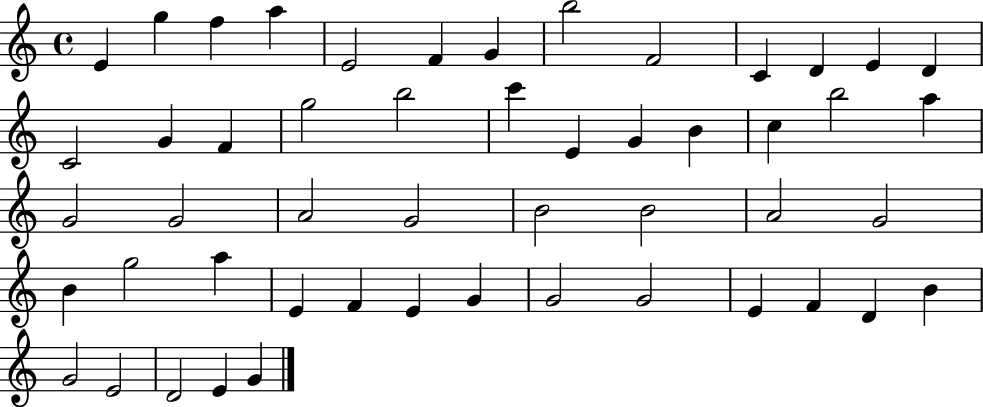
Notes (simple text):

E4/q G5/q F5/q A5/q E4/h F4/q G4/q B5/h F4/h C4/q D4/q E4/q D4/q C4/h G4/q F4/q G5/h B5/h C6/q E4/q G4/q B4/q C5/q B5/h A5/q G4/h G4/h A4/h G4/h B4/h B4/h A4/h G4/h B4/q G5/h A5/q E4/q F4/q E4/q G4/q G4/h G4/h E4/q F4/q D4/q B4/q G4/h E4/h D4/h E4/q G4/q